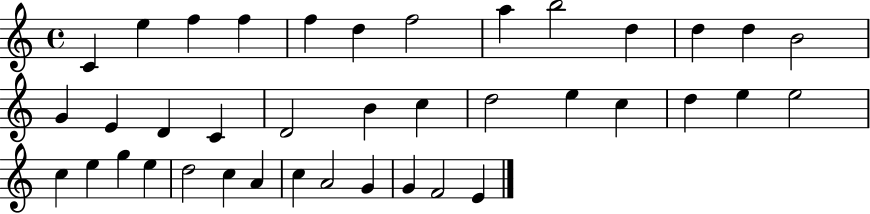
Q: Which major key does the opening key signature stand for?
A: C major